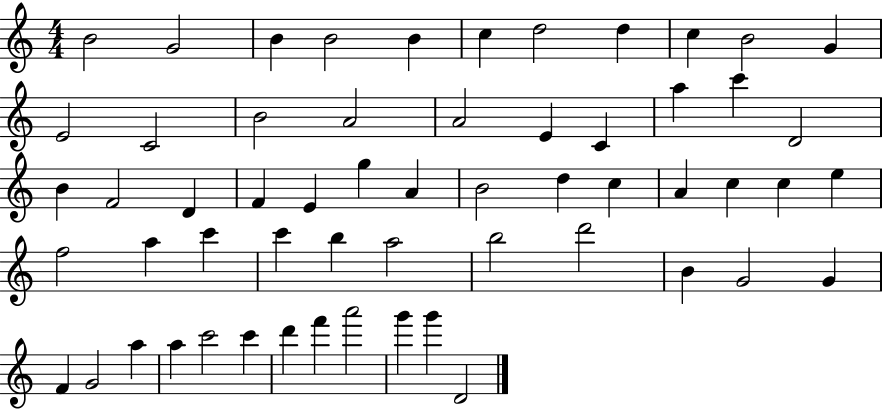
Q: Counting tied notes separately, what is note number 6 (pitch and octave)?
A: C5